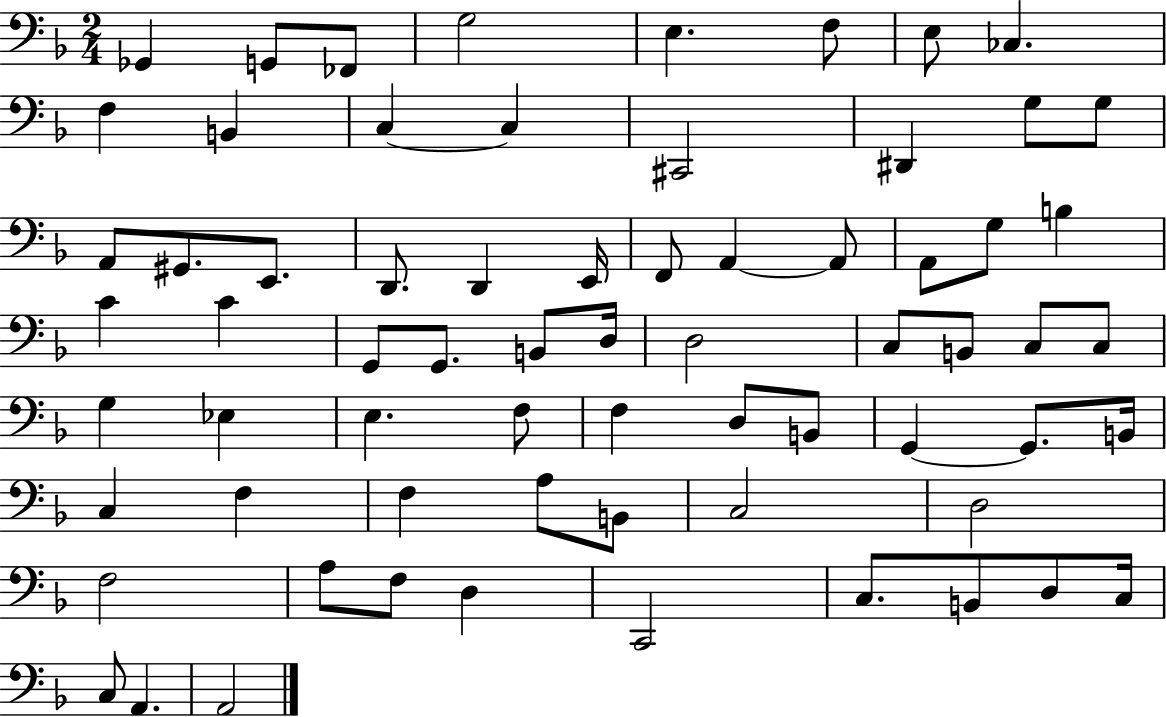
Gb2/q G2/e Fb2/e G3/h E3/q. F3/e E3/e Cb3/q. F3/q B2/q C3/q C3/q C#2/h D#2/q G3/e G3/e A2/e G#2/e. E2/e. D2/e. D2/q E2/s F2/e A2/q A2/e A2/e G3/e B3/q C4/q C4/q G2/e G2/e. B2/e D3/s D3/h C3/e B2/e C3/e C3/e G3/q Eb3/q E3/q. F3/e F3/q D3/e B2/e G2/q G2/e. B2/s C3/q F3/q F3/q A3/e B2/e C3/h D3/h F3/h A3/e F3/e D3/q C2/h C3/e. B2/e D3/e C3/s C3/e A2/q. A2/h